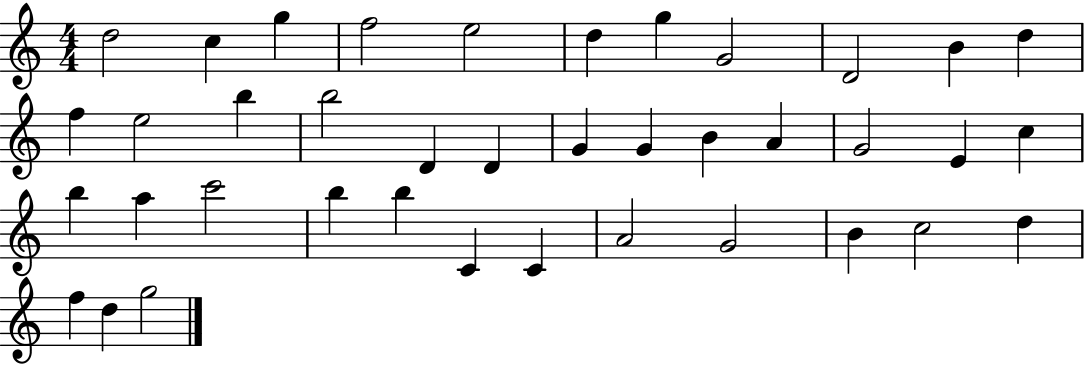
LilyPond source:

{
  \clef treble
  \numericTimeSignature
  \time 4/4
  \key c \major
  d''2 c''4 g''4 | f''2 e''2 | d''4 g''4 g'2 | d'2 b'4 d''4 | \break f''4 e''2 b''4 | b''2 d'4 d'4 | g'4 g'4 b'4 a'4 | g'2 e'4 c''4 | \break b''4 a''4 c'''2 | b''4 b''4 c'4 c'4 | a'2 g'2 | b'4 c''2 d''4 | \break f''4 d''4 g''2 | \bar "|."
}